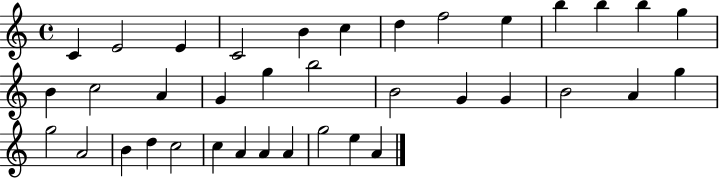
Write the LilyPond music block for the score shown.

{
  \clef treble
  \time 4/4
  \defaultTimeSignature
  \key c \major
  c'4 e'2 e'4 | c'2 b'4 c''4 | d''4 f''2 e''4 | b''4 b''4 b''4 g''4 | \break b'4 c''2 a'4 | g'4 g''4 b''2 | b'2 g'4 g'4 | b'2 a'4 g''4 | \break g''2 a'2 | b'4 d''4 c''2 | c''4 a'4 a'4 a'4 | g''2 e''4 a'4 | \break \bar "|."
}